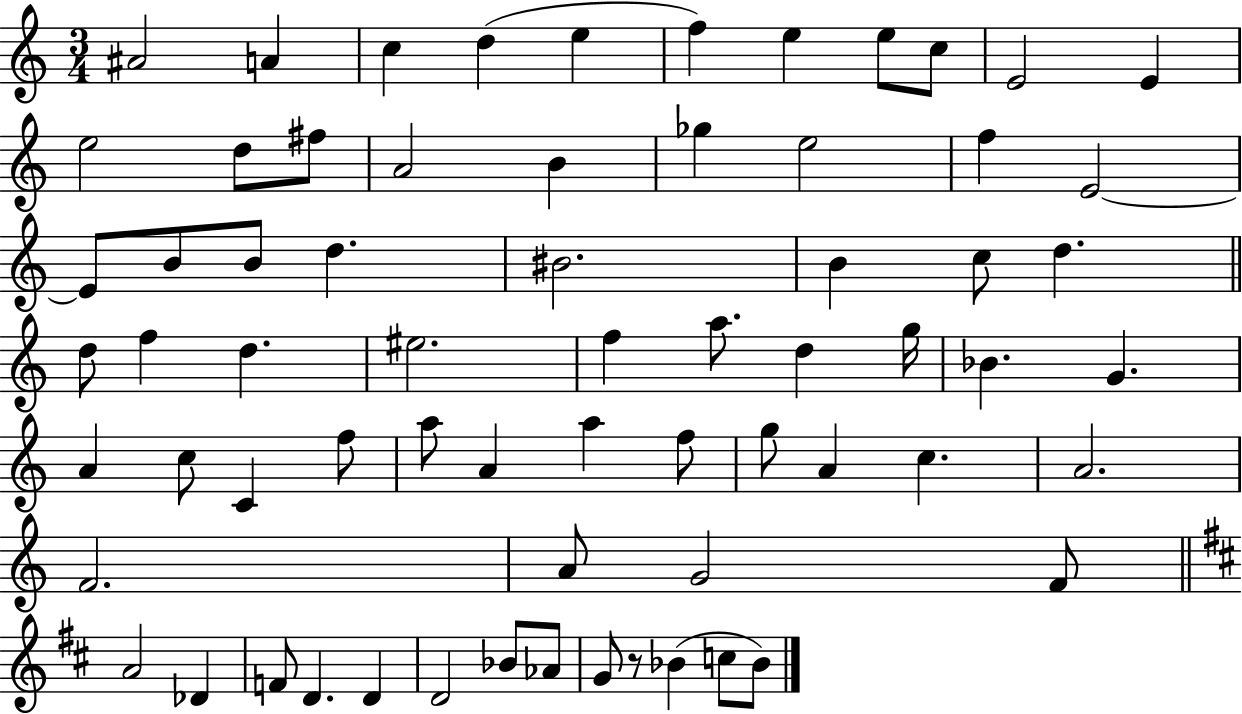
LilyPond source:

{
  \clef treble
  \numericTimeSignature
  \time 3/4
  \key c \major
  ais'2 a'4 | c''4 d''4( e''4 | f''4) e''4 e''8 c''8 | e'2 e'4 | \break e''2 d''8 fis''8 | a'2 b'4 | ges''4 e''2 | f''4 e'2~ | \break e'8 b'8 b'8 d''4. | bis'2. | b'4 c''8 d''4. | \bar "||" \break \key c \major d''8 f''4 d''4. | eis''2. | f''4 a''8. d''4 g''16 | bes'4. g'4. | \break a'4 c''8 c'4 f''8 | a''8 a'4 a''4 f''8 | g''8 a'4 c''4. | a'2. | \break f'2. | a'8 g'2 f'8 | \bar "||" \break \key b \minor a'2 des'4 | f'8 d'4. d'4 | d'2 bes'8 aes'8 | g'8 r8 bes'4( c''8 bes'8) | \break \bar "|."
}